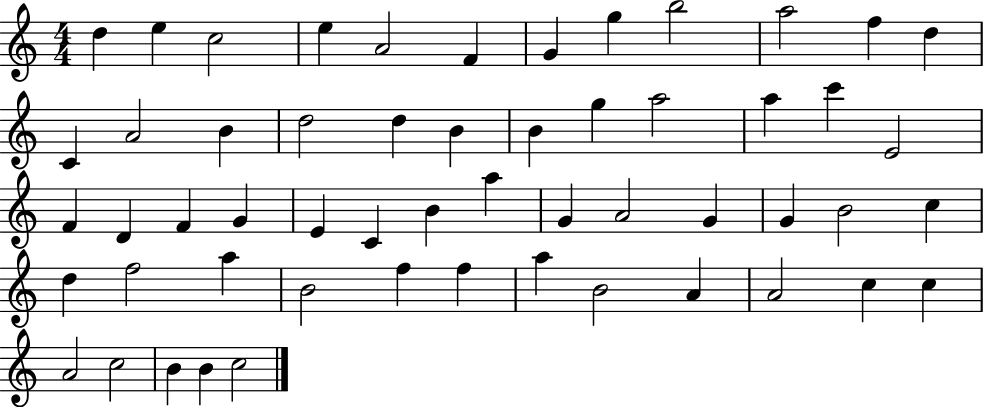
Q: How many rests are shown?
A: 0